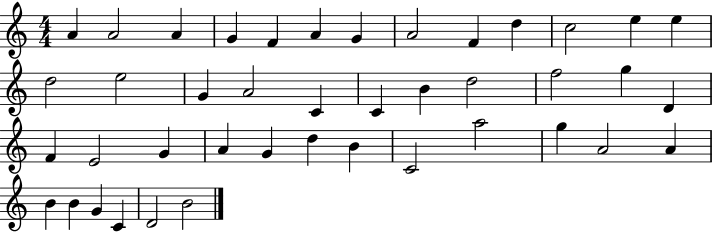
A4/q A4/h A4/q G4/q F4/q A4/q G4/q A4/h F4/q D5/q C5/h E5/q E5/q D5/h E5/h G4/q A4/h C4/q C4/q B4/q D5/h F5/h G5/q D4/q F4/q E4/h G4/q A4/q G4/q D5/q B4/q C4/h A5/h G5/q A4/h A4/q B4/q B4/q G4/q C4/q D4/h B4/h